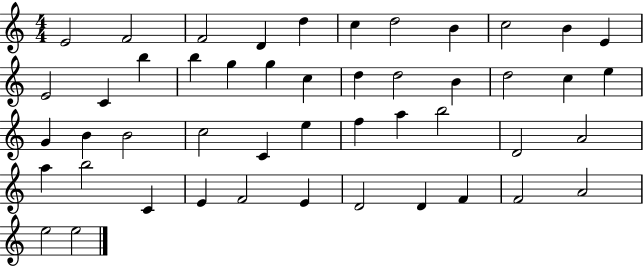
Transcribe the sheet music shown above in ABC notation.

X:1
T:
M:4/4
L:1/8
K:C
E4 F4 | F4 D2 d2 | c2 d4 B2 | c4 B2 E2 |
E4 C2 b2 | b2 g2 g2 c2 | d2 d4 B2 | d4 c2 e2 |
G2 B2 B4 | c4 C2 e2 | f2 a2 b4 | D4 A4 |
a2 b4 C2 | E2 F4 E2 | D4 D2 F2 | F4 A4 |
e4 e4 |]